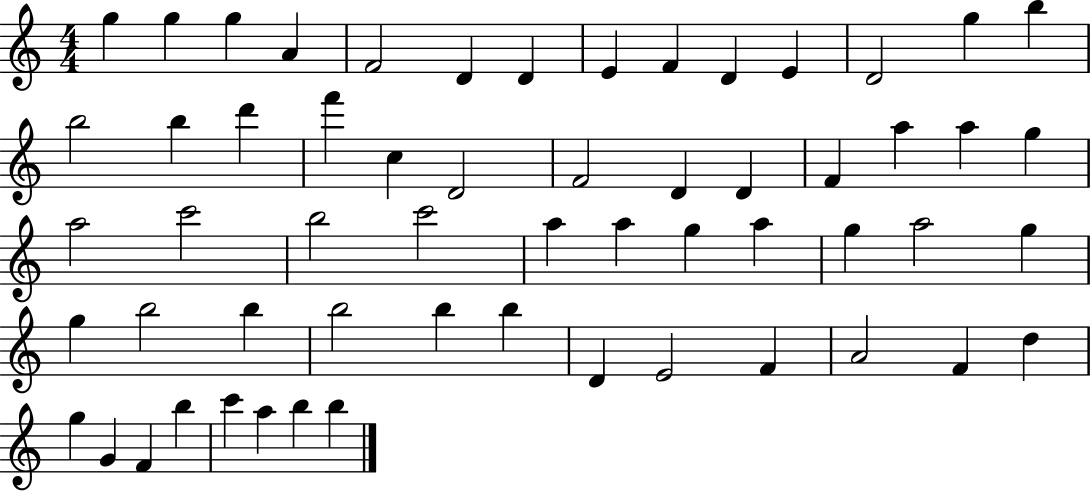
{
  \clef treble
  \numericTimeSignature
  \time 4/4
  \key c \major
  g''4 g''4 g''4 a'4 | f'2 d'4 d'4 | e'4 f'4 d'4 e'4 | d'2 g''4 b''4 | \break b''2 b''4 d'''4 | f'''4 c''4 d'2 | f'2 d'4 d'4 | f'4 a''4 a''4 g''4 | \break a''2 c'''2 | b''2 c'''2 | a''4 a''4 g''4 a''4 | g''4 a''2 g''4 | \break g''4 b''2 b''4 | b''2 b''4 b''4 | d'4 e'2 f'4 | a'2 f'4 d''4 | \break g''4 g'4 f'4 b''4 | c'''4 a''4 b''4 b''4 | \bar "|."
}